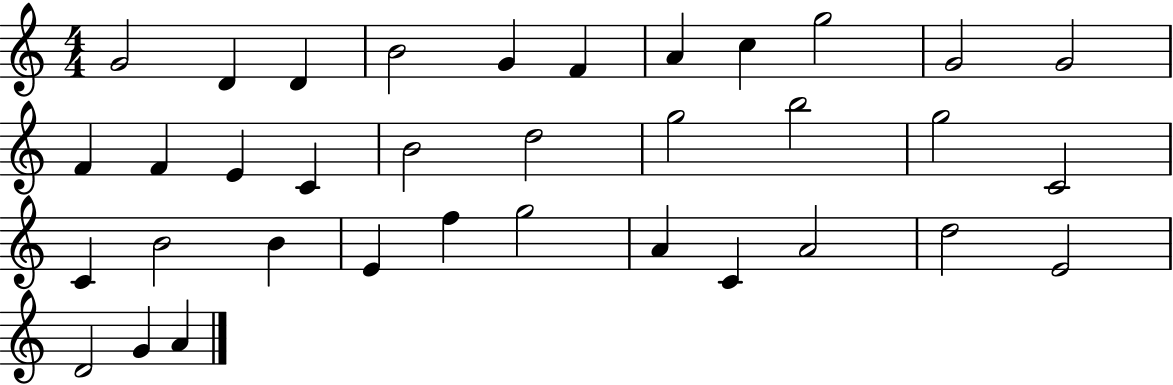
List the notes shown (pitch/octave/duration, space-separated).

G4/h D4/q D4/q B4/h G4/q F4/q A4/q C5/q G5/h G4/h G4/h F4/q F4/q E4/q C4/q B4/h D5/h G5/h B5/h G5/h C4/h C4/q B4/h B4/q E4/q F5/q G5/h A4/q C4/q A4/h D5/h E4/h D4/h G4/q A4/q